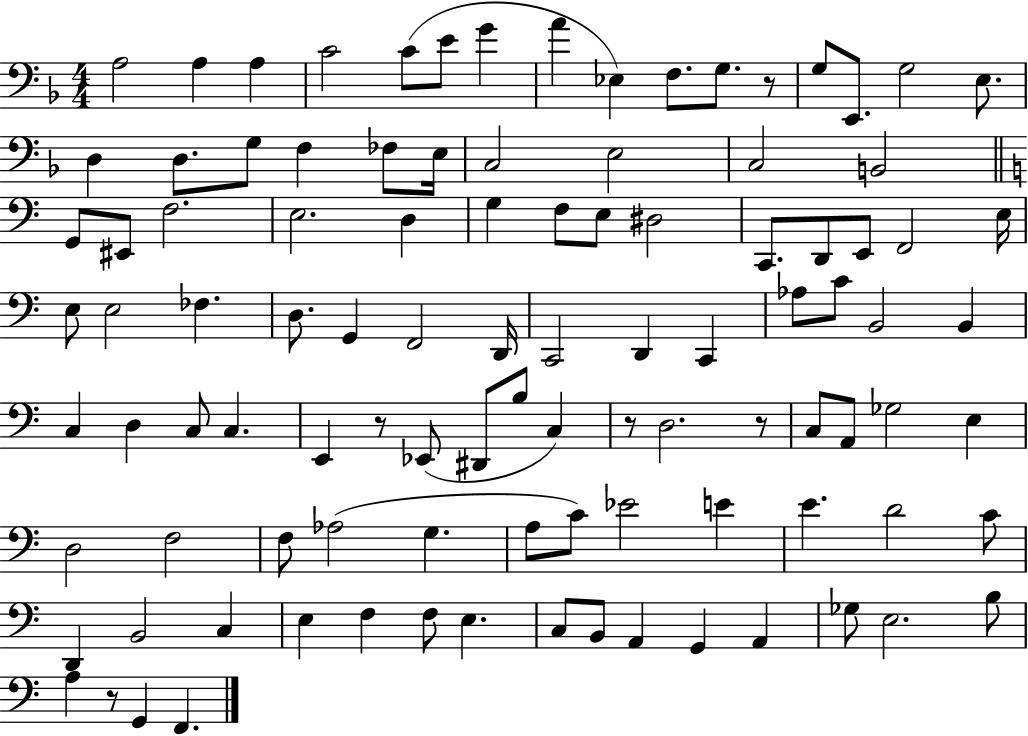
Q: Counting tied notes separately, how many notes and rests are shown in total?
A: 102